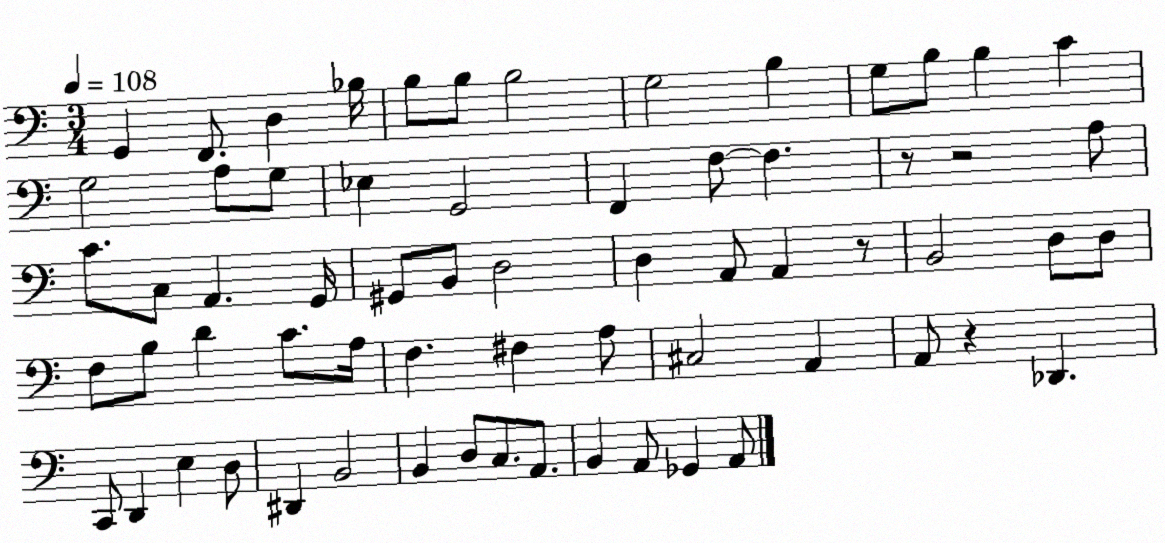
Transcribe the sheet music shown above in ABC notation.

X:1
T:
M:3/4
L:1/8
Q:1/4=108
K:C clef=bass
G,,2 F,,3/2 D,2 _B,/2 | B, B, B,4 | G,4 B,2 | G, B, B,2 C2 |
G,4 A, G, | _E,2 G,,4 | F,,2 F,- F,3 | z z4 A, |
C3/2 C, A,,3 G,,/2 | ^G,, B,, D,4 | D,2 A,, A,,2 z | B,,4 D, D, |
F, B, D2 C3/2 A,/2 | F,3 ^F,2 A, | ^C,4 A,,2 | A,, z2 _D,,3 |
C,, D,,2 E,2 D, | ^D,,2 B,,4 | B,,2 D, C,3/2 A,,3/2 | B,,2 A,, _G,,2 A,, |]